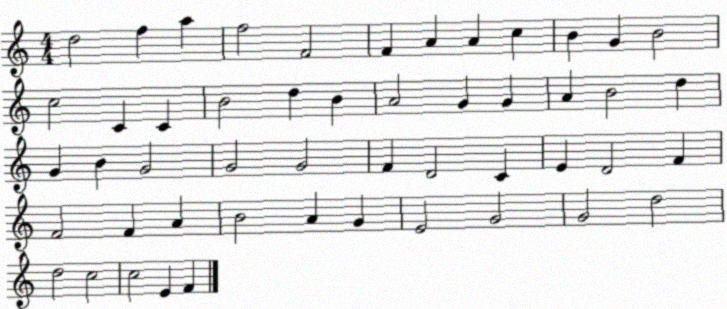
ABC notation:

X:1
T:
M:4/4
L:1/8
K:C
d4 f2 a2 | f4 F4 | F2 A2 A2 c2 | B2 G2 B4 |
c4 C2 C2 | B4 d2 B2 | A4 G2 G2 | A2 B4 d2 |
G2 B2 G4 | G4 G4 | F2 D4 C2 | E2 D4 F2 |
F4 F2 A2 | B4 A2 G2 | E4 G4 | G4 d4 |
d4 c4 | c4 E2 F2 |]